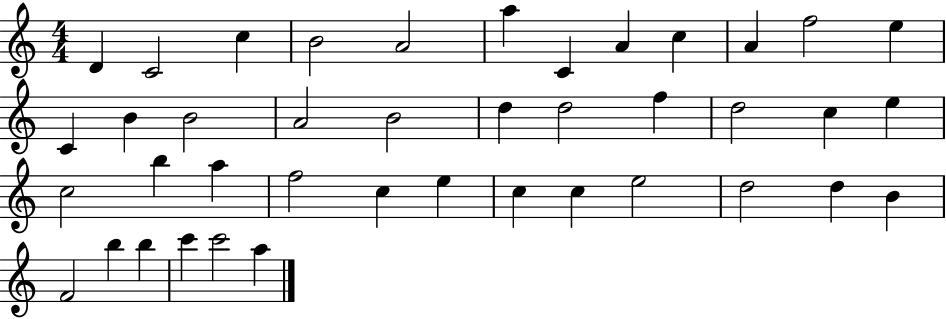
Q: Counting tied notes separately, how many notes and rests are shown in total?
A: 41